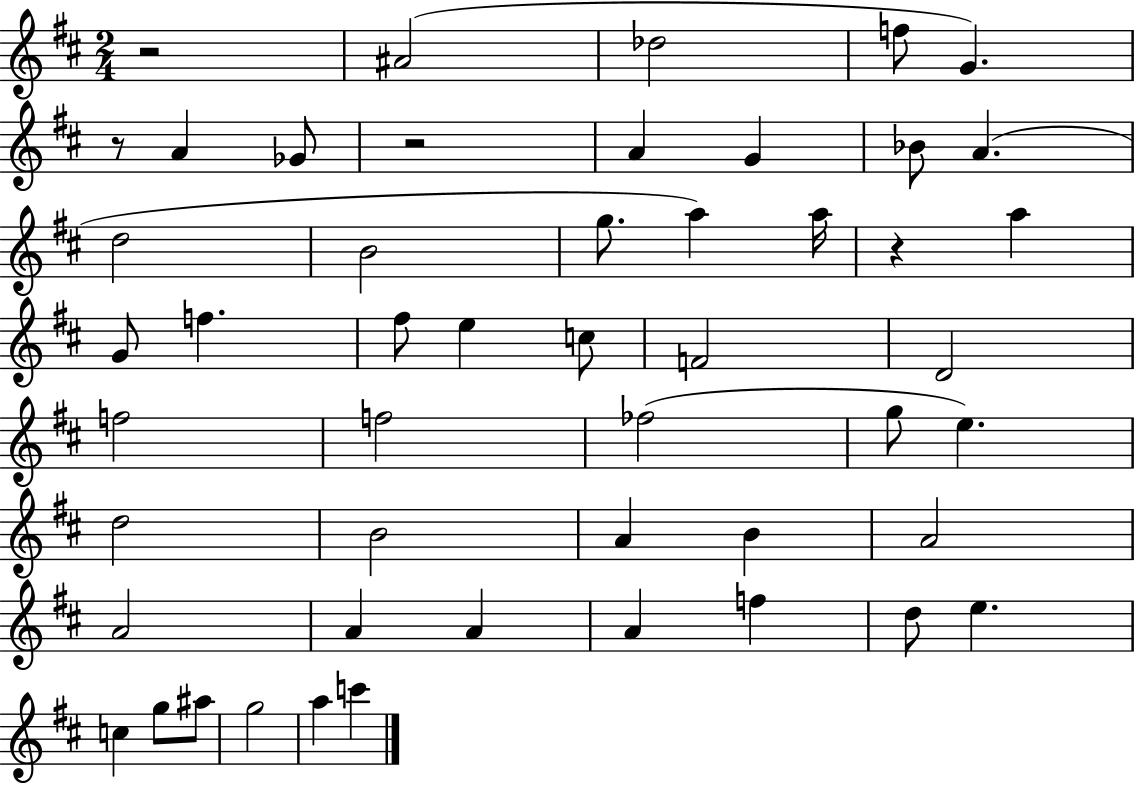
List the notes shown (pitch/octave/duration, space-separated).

R/h A#4/h Db5/h F5/e G4/q. R/e A4/q Gb4/e R/h A4/q G4/q Bb4/e A4/q. D5/h B4/h G5/e. A5/q A5/s R/q A5/q G4/e F5/q. F#5/e E5/q C5/e F4/h D4/h F5/h F5/h Fb5/h G5/e E5/q. D5/h B4/h A4/q B4/q A4/h A4/h A4/q A4/q A4/q F5/q D5/e E5/q. C5/q G5/e A#5/e G5/h A5/q C6/q